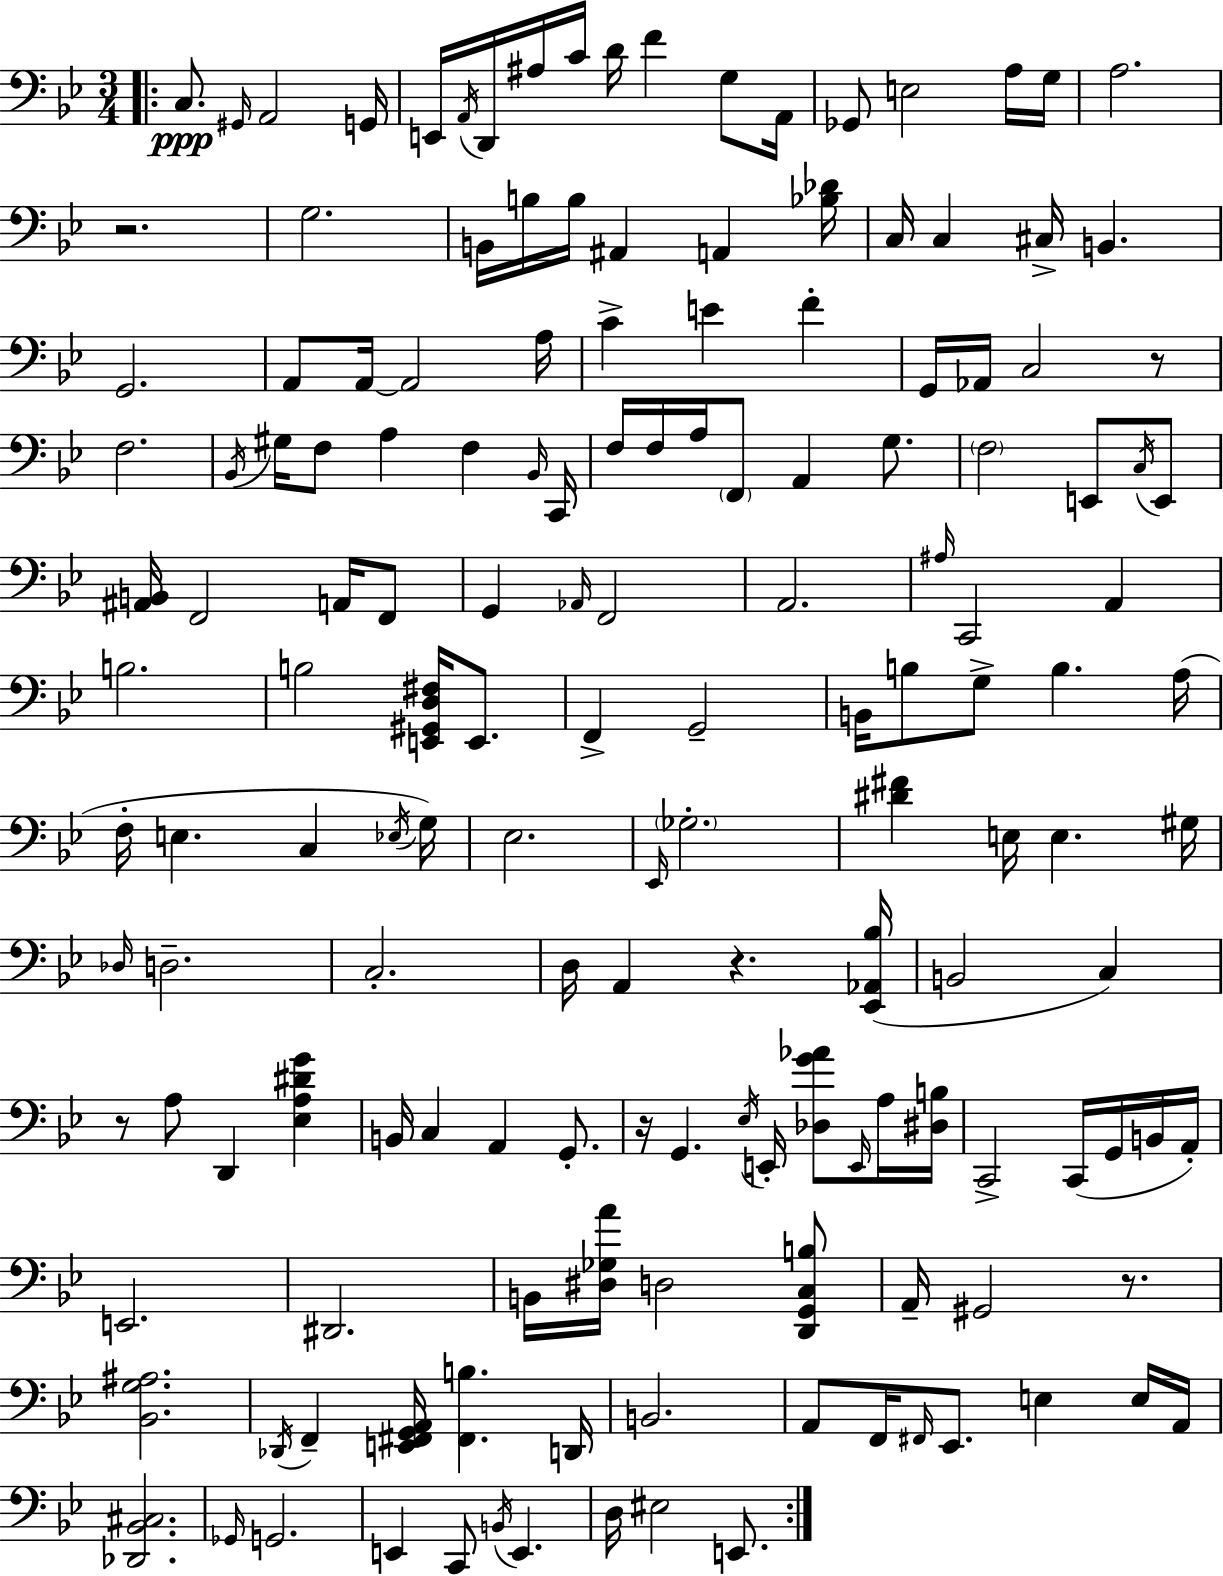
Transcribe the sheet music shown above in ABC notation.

X:1
T:
M:3/4
L:1/8
K:Bb clef=bass
|: !ppp!C,3/2 {^G,,/2} A,,4 =G,,/2 | =E,,/2 {/A,,/2} D,,/2 ^A,/2 C/2 D/2 F2 G, =A,,/2 | _G,, =E,4 A,/2 =G,/2 | A,6 |
z6 | G,6 | =B,,/2 =B,/2 =B,/2 ^A,,2 =A,,2 [_B,_D]/2 | C,/2 C,2 !accent!^C,/2 =B,,3 |
G,,6 | A,, A,,/2- A,,4 A,/2 | !accent!C2 =E2 .F2 | G,,/2 _A,,/2 C,4 z |
F,6 | {/B,,/2} ^G,/2 F, A,2 F,2 {B,,/2} C,,/2 | F,/2 F,/2 A,/2 F,, A,,2 G,3/2 | F,4 =E,, {/C,/2} =E,, |
[^A,,=B,,]/2 F,,4 =A,,/2 F,, | G,,2 {_A,,/2} F,,4 | A,,6 | {^A,/2} C,,4 =A,,2 |
=B,6 | =B,4 [=E,,^G,,D,^F,]/2 =E,,3/2 | !accent!F,,2 !tenuto!G,,4 | =B,,/2 =B, !accent!G, =B,3 (A,/2 |
.F,/2 =E,3 C,2 {/_E,/2} G,/2) | E,6 | {E,,/2} ._G,6 | [^D^F]2 =E,/2 =E,3 ^G,/2 |
{_D,/2} !tenuto!=D,6 | .C,6 | D,/2 A,,2 z3 ([E,,_A,,B,]/2 | =B,,4 C,2) |
z A, D,,2 [E,A,^DG]2 | =B,,/2 C,2 A,,2 .G,,3/2 | z/2 G,,3 {/E,/2} .=E,,/2 [_D,G_A] {=E,,/2} =A,/2 [^D,=B,]/2 | !accent!C,,4 (C,,/2 G,,/2 =B,,/2 .A,,/2) |
=E,,6 | ^D,,6 | =B,,/2 [^D,_G,A]/2 =D,4 [=D,,=G,,C,=B,] | !tenuto!A,,/2 ^G,,4 z3/2 |
[B,,G,^A,]6 | {/_D,,/2} !tenuto!F,,2 [=E,,^F,,G,,A,,]/2 [^F,,=B,]3 =D,,/2 | =B,,6 | A,, F,,/2 {^F,,/2} E,,3/2 =E,2 =E,/2 A,,/2 |
[_D,,B,,^C,]6 | {_G,,/2} =G,,6 | =E,,2 C,, {/=B,,/2} =E,,3 | D,/2 ^E,4 =E,,3/2 :|